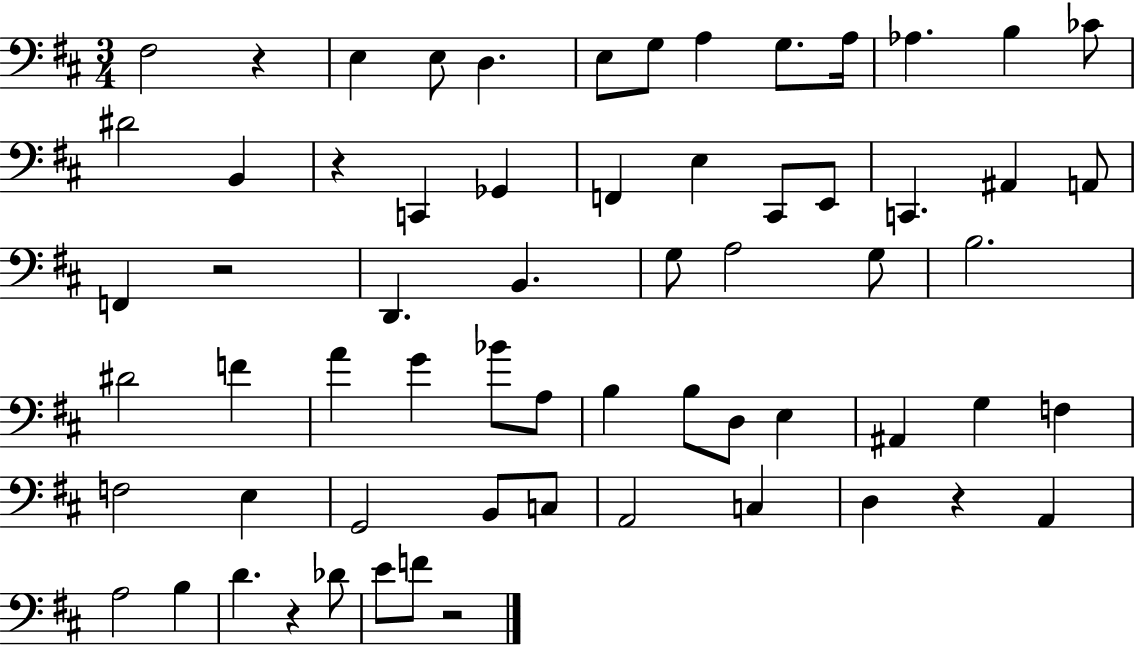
F#3/h R/q E3/q E3/e D3/q. E3/e G3/e A3/q G3/e. A3/s Ab3/q. B3/q Cb4/e D#4/h B2/q R/q C2/q Gb2/q F2/q E3/q C#2/e E2/e C2/q. A#2/q A2/e F2/q R/h D2/q. B2/q. G3/e A3/h G3/e B3/h. D#4/h F4/q A4/q G4/q Bb4/e A3/e B3/q B3/e D3/e E3/q A#2/q G3/q F3/q F3/h E3/q G2/h B2/e C3/e A2/h C3/q D3/q R/q A2/q A3/h B3/q D4/q. R/q Db4/e E4/e F4/e R/h